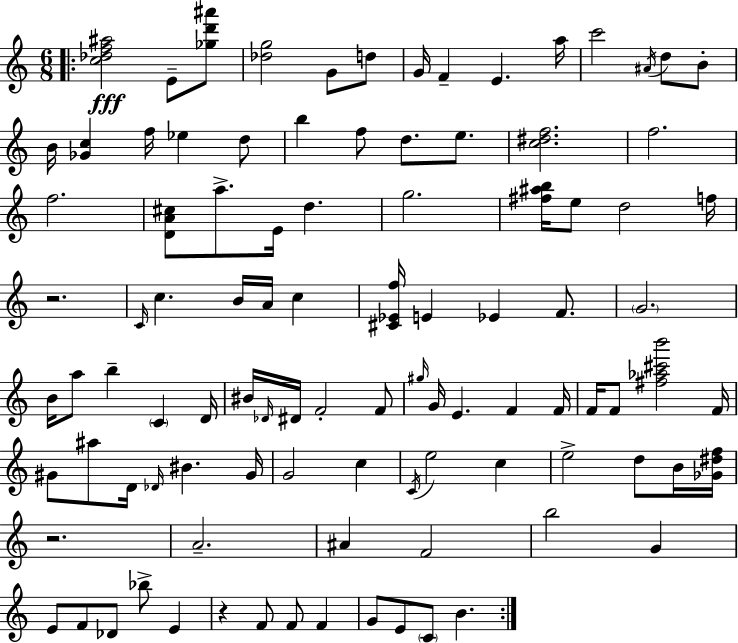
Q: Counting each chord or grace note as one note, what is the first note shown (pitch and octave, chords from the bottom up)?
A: [C5,Db5,F5,A#5]